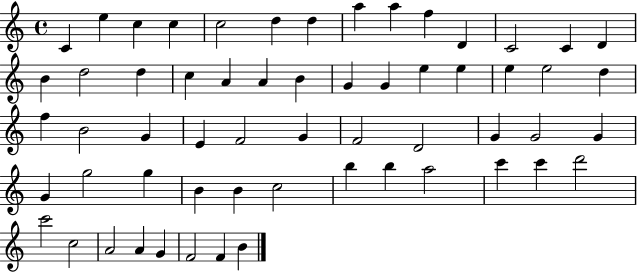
{
  \clef treble
  \time 4/4
  \defaultTimeSignature
  \key c \major
  c'4 e''4 c''4 c''4 | c''2 d''4 d''4 | a''4 a''4 f''4 d'4 | c'2 c'4 d'4 | \break b'4 d''2 d''4 | c''4 a'4 a'4 b'4 | g'4 g'4 e''4 e''4 | e''4 e''2 d''4 | \break f''4 b'2 g'4 | e'4 f'2 g'4 | f'2 d'2 | g'4 g'2 g'4 | \break g'4 g''2 g''4 | b'4 b'4 c''2 | b''4 b''4 a''2 | c'''4 c'''4 d'''2 | \break c'''2 c''2 | a'2 a'4 g'4 | f'2 f'4 b'4 | \bar "|."
}